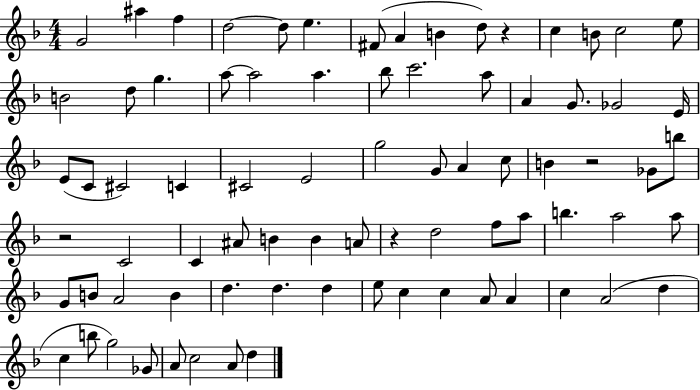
X:1
T:
M:4/4
L:1/8
K:F
G4 ^a2 f2 | d4- d e3 | (^F A2 =B2 d) z2 | c2 =B c4 e |
=B4 d g3 | a- a4 a3 | b c'6 a | A2 G3/2 _G4 E/2 |
(E C ^C4) =C2 | ^C4 E4 | g4 G A2 c | =B2 z4 _G =b |
z4 C4 | C2 ^A =B2 =B2 =A | z2 d4 f a | =b3 a4 a |
G =B A4 =B2 | d3 d3 d2 | e c2 c2 A A2 | c2 (A4 d2 |
c2 =b g4) _G | A c4 A d2 |]